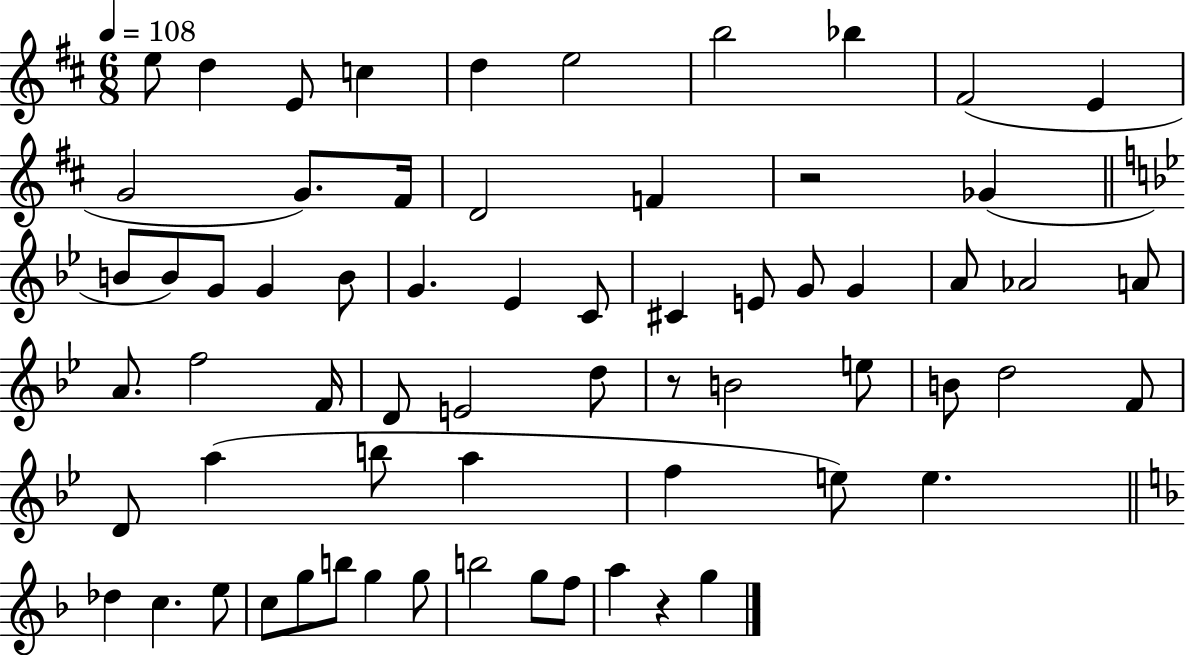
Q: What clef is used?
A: treble